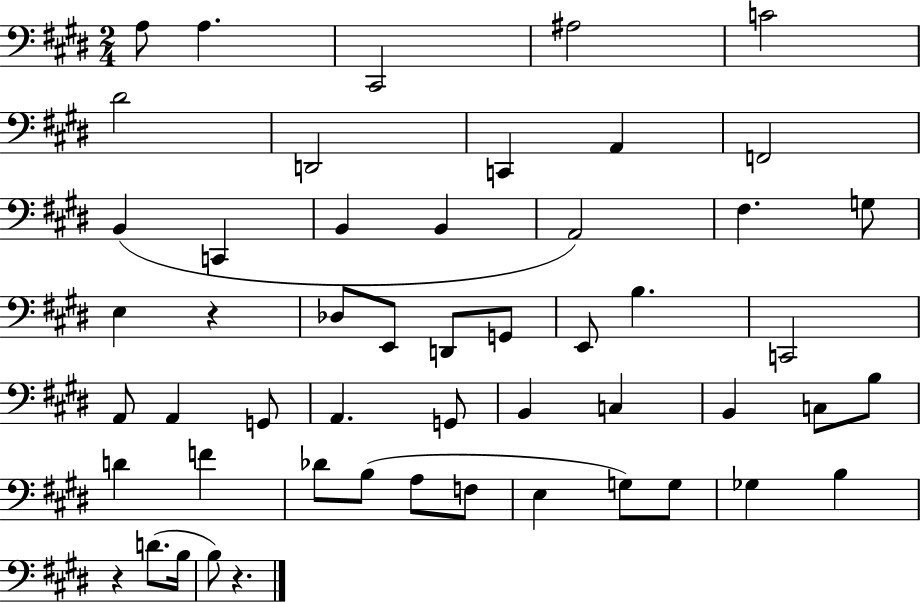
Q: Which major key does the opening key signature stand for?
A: E major